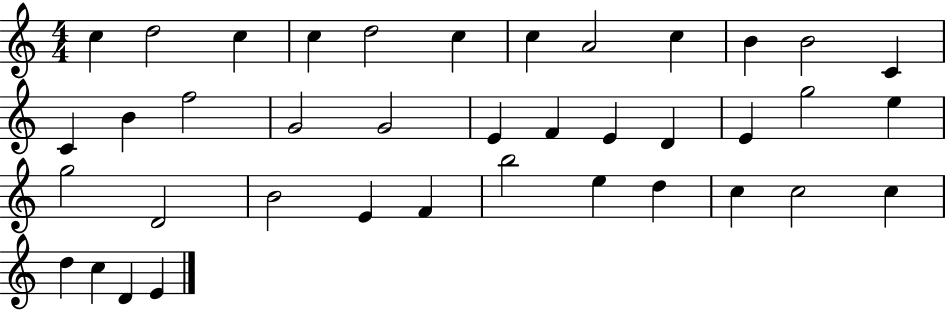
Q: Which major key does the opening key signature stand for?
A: C major